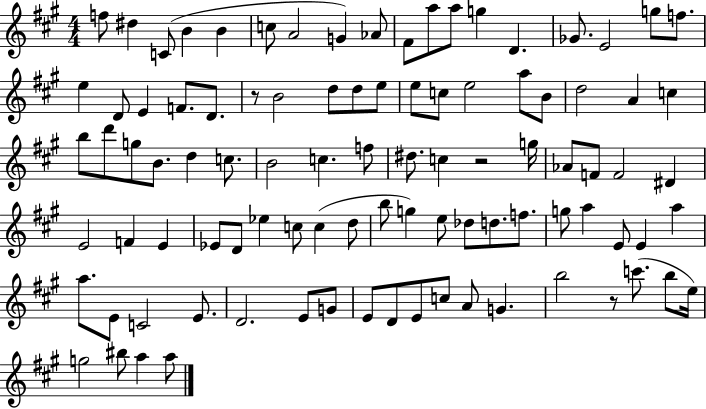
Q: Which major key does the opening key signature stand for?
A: A major